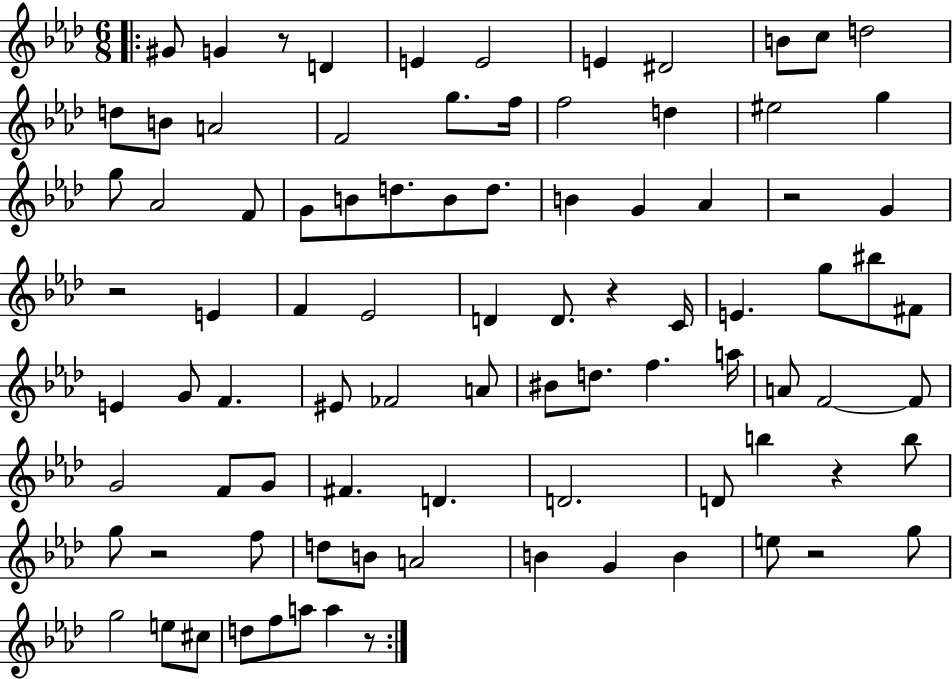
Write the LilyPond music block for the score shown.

{
  \clef treble
  \numericTimeSignature
  \time 6/8
  \key aes \major
  \repeat volta 2 { \bar ".|:" gis'8 g'4 r8 d'4 | e'4 e'2 | e'4 dis'2 | b'8 c''8 d''2 | \break d''8 b'8 a'2 | f'2 g''8. f''16 | f''2 d''4 | eis''2 g''4 | \break g''8 aes'2 f'8 | g'8 b'8 d''8. b'8 d''8. | b'4 g'4 aes'4 | r2 g'4 | \break r2 e'4 | f'4 ees'2 | d'4 d'8. r4 c'16 | e'4. g''8 bis''8 fis'8 | \break e'4 g'8 f'4. | eis'8 fes'2 a'8 | bis'8 d''8. f''4. a''16 | a'8 f'2~ f'8 | \break g'2 f'8 g'8 | fis'4. d'4. | d'2. | d'8 b''4 r4 b''8 | \break g''8 r2 f''8 | d''8 b'8 a'2 | b'4 g'4 b'4 | e''8 r2 g''8 | \break g''2 e''8 cis''8 | d''8 f''8 a''8 a''4 r8 | }
}